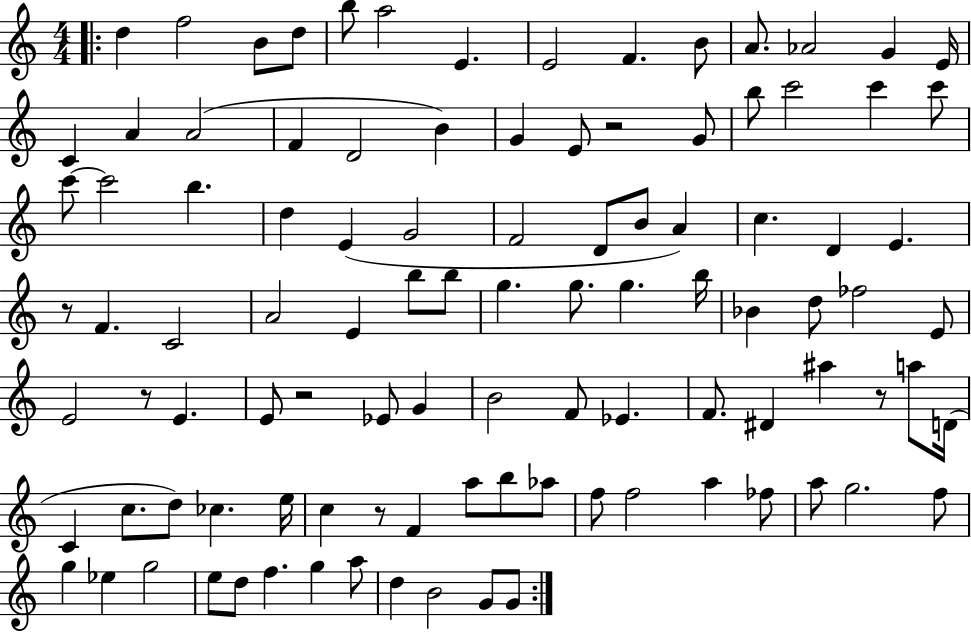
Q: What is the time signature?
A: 4/4